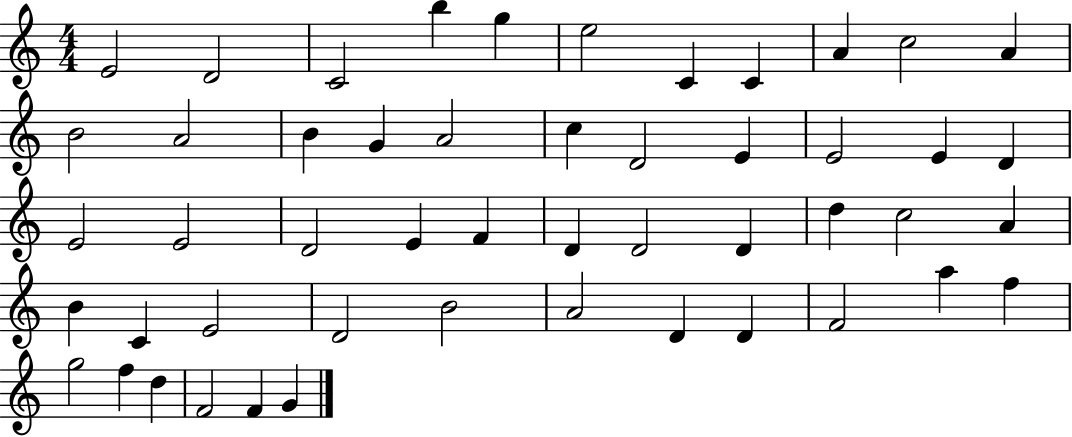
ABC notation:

X:1
T:
M:4/4
L:1/8
K:C
E4 D4 | C4 b2 g2 | e4 C2 C2 | A2 c4 A2 |
B4 A4 | B2 G2 A4 | c2 D4 E2 | E4 E2 D2 |
E4 E4 | D4 E2 F2 | D2 D4 D2 | d2 c4 A2 |
B2 C2 E4 | D4 B4 | A4 D2 D2 | F4 a2 f2 |
g4 f2 d2 | F4 F2 G2 |]